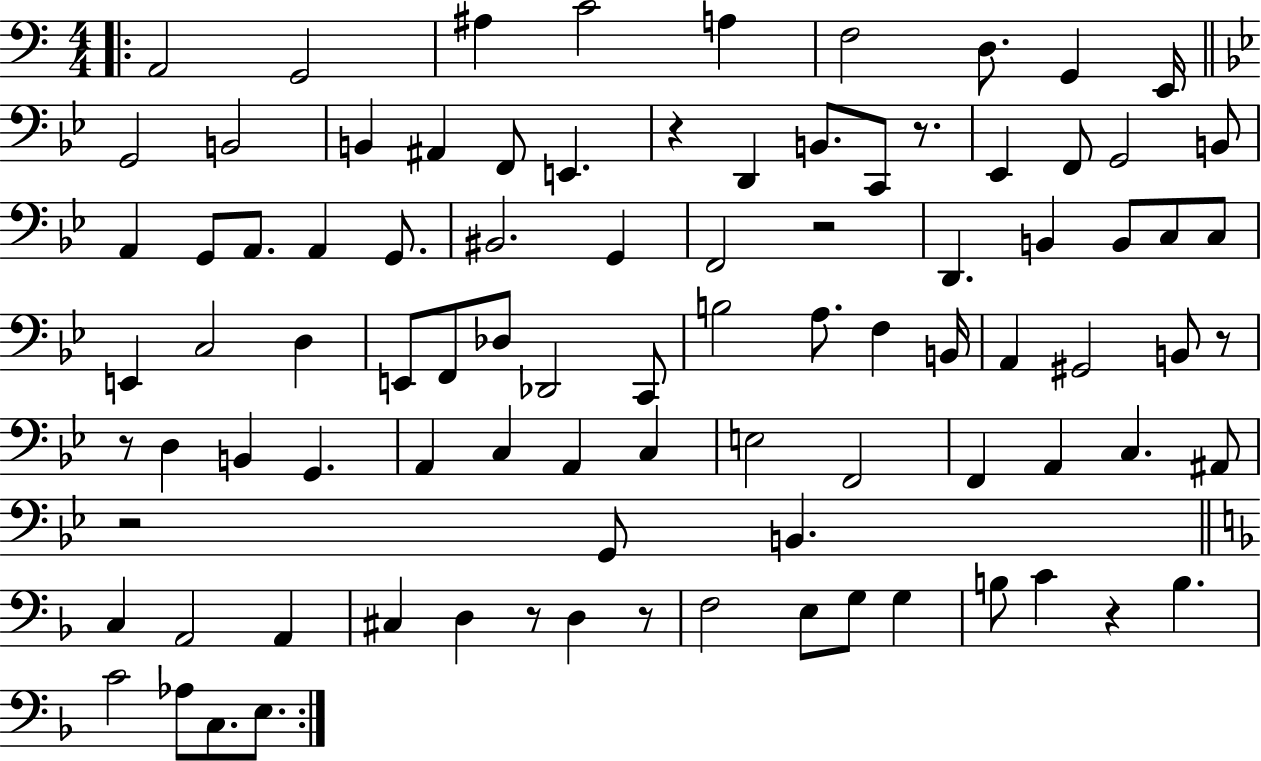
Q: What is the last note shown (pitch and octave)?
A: E3